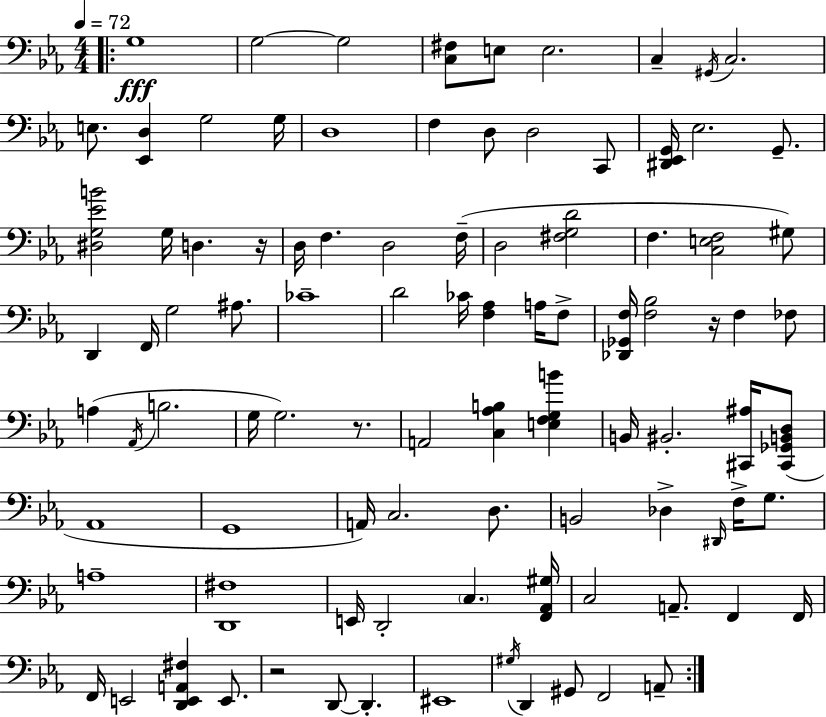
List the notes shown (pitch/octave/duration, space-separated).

G3/w G3/h G3/h [C3,F#3]/e E3/e E3/h. C3/q {G#2/s} C3/h. E3/e. [Eb2,D3]/q G3/h G3/s D3/w F3/q D3/e D3/h C2/e [D#2,Eb2,G2]/s Eb3/h. G2/e. [D#3,G3,Eb4,B4]/h G3/s D3/q. R/s D3/s F3/q. D3/h F3/s D3/h [F#3,G3,D4]/h F3/q. [C3,E3,F3]/h G#3/e D2/q F2/s G3/h A#3/e. Cb4/w D4/h Cb4/s [F3,Ab3]/q A3/s F3/e [Db2,Gb2,F3]/s [F3,Bb3]/h R/s F3/q Fb3/e A3/q {Ab2/s} B3/h. G3/s G3/h. R/e. A2/h [C3,Ab3,B3]/q [E3,F3,G3,B4]/q B2/s B#2/h. [C#2,A#3]/s [C#2,Gb2,B2,D3]/e Ab2/w G2/w A2/s C3/h. D3/e. B2/h Db3/q {D#2/s} F3/s G3/e. A3/w [D2,F#3]/w E2/s D2/h C3/q. [F2,Ab2,G#3]/s C3/h A2/e. F2/q F2/s F2/s E2/h [D2,E2,A2,F#3]/q E2/e. R/h D2/e D2/q. E#2/w {G#3/s} D2/q G#2/e F2/h A2/e